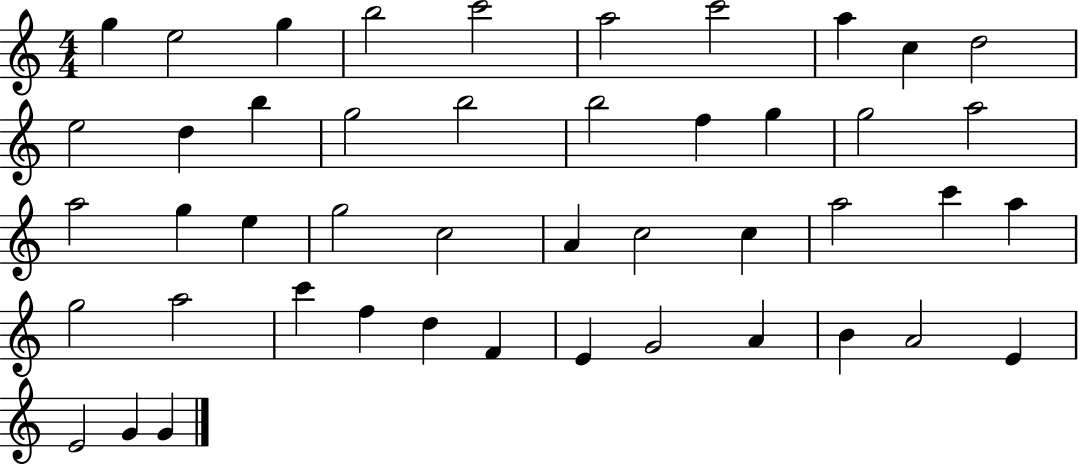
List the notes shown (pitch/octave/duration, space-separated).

G5/q E5/h G5/q B5/h C6/h A5/h C6/h A5/q C5/q D5/h E5/h D5/q B5/q G5/h B5/h B5/h F5/q G5/q G5/h A5/h A5/h G5/q E5/q G5/h C5/h A4/q C5/h C5/q A5/h C6/q A5/q G5/h A5/h C6/q F5/q D5/q F4/q E4/q G4/h A4/q B4/q A4/h E4/q E4/h G4/q G4/q